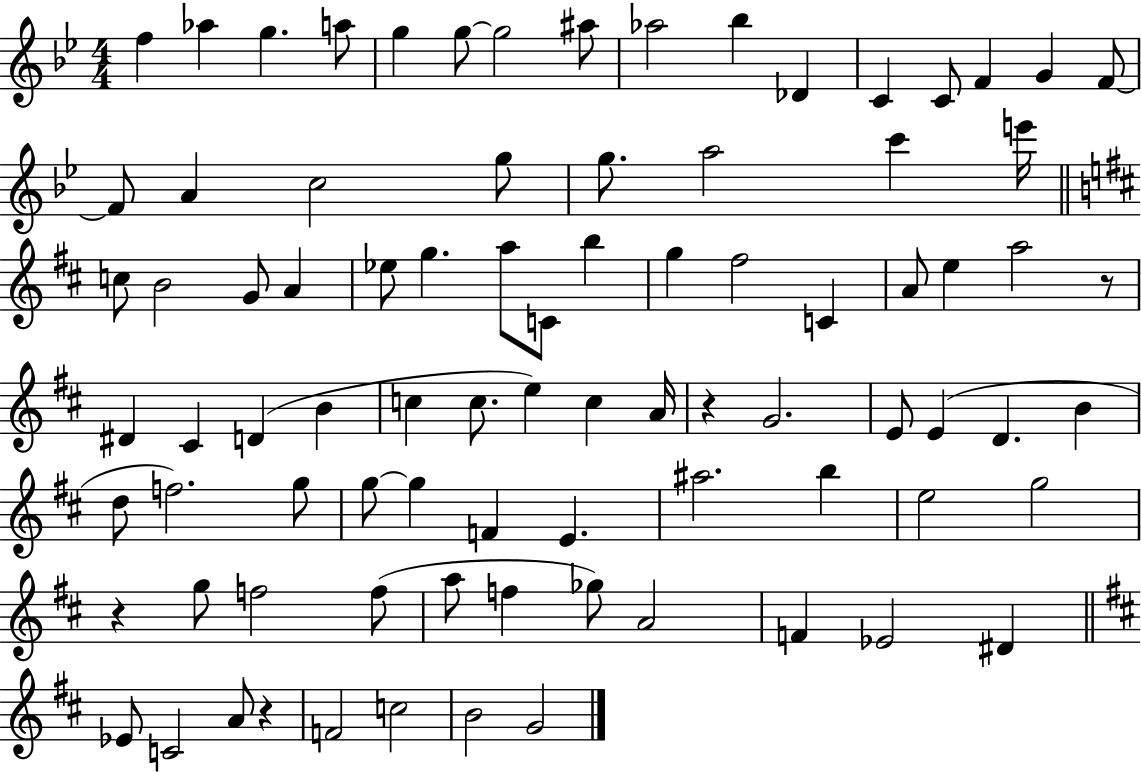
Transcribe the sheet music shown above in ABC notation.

X:1
T:
M:4/4
L:1/8
K:Bb
f2 _a2 g3 =a | g2 g- g4 ^a | _a4 b2 _D2 | C2 C F2 G2 F- |
F A2 c4 g | g3/2 a4 c'2 =e'/2 ||
K:Bm
=c B4 G A2 | _e g3 a =C b2 | g2 f4 =C2 | A e2 a4 z |
^D2 C2 (=D2 B2 | =c2 =c3/2 e2) =c2 A/2 | z2 G6 | E (E2 D3 B2 |
d =f6) g | g- g2 =F2 E3 | ^a6 b2 | e4 g4 |
z2 g =f4 (=f | a =f2 _g) A4 | =F2 _E4 ^D2 ||
K:D
_E =C4 A z2 | =F4 =c4 | B4 G4 |]